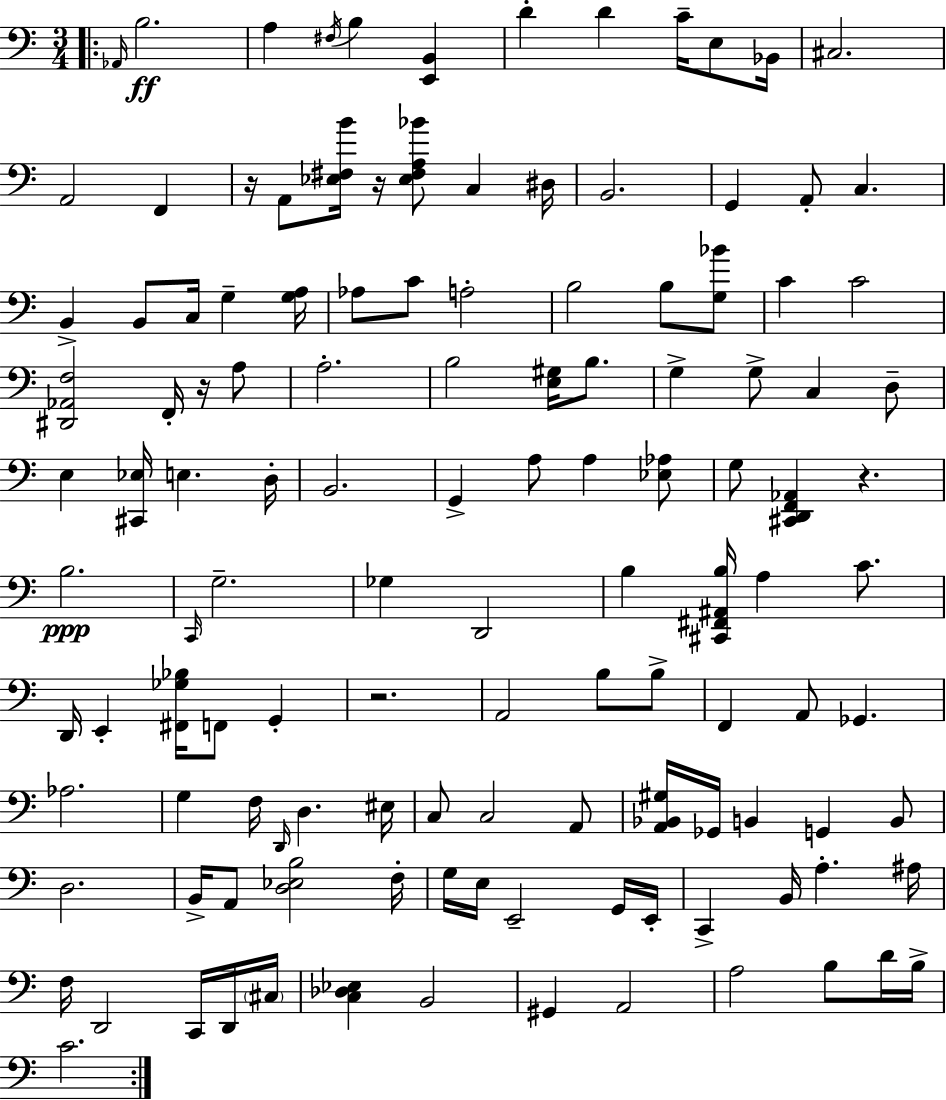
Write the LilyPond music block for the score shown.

{
  \clef bass
  \numericTimeSignature
  \time 3/4
  \key a \minor
  \repeat volta 2 { \bar ".|:" \grace { aes,16 }\ff b2. | a4 \acciaccatura { fis16 } b4 <e, b,>4 | d'4-. d'4 c'16-- e8 bes,16 | cis2. | \break a,2 f,4 | r16 a,8 <ees fis b'>16 r16 <ees fis a bes'>8 c4 dis16 | b,2. | g,4 a,8-. c4. | \break b,4-> b,8 c16 g4-- <g a>16 | aes8 c'8 a2-. | b2 b8 <g bes'>8 | c'4 c'2 | \break <dis, aes, f>2 f,16-. r16 a8 | a2.-. | b2 <e gis>16 b8. | g4-> g8-> c4 d8-- | \break e4 <cis, ees>16 e4. d16-. | b,2. | g,4-> a8 a4 <ees aes>8 | g8 <cis, d, f, aes,>4 r4. | \break b2.\ppp | \grace { c,16 } g2.-- | ges4 d,2 | b4 <cis, fis, ais, b>16 a4 c'8. | \break d,16 e,4-. <fis, ges bes>16 f,8 g,4-. | r2. | a,2 b8 b8-> | f,4 a,8 ges,4. | \break aes2. | g4 f16 \grace { d,16 } d4. eis16 | c8 c2 a,8 | <a, bes, gis>16 ges,16 b,4 g,4 b,8 | \break d2. | b,16-> a,8 <d ees b>2 f16-. | g16 e16 e,2-- g,16 e,16-. | c,4-> b,16 a4.-. ais16 | \break f16 d,2 c,16 d,16 \parenthesize cis16 | <c des ees>4 b,2 | gis,4 a,2 | a2 b8 d'16 b16-> | \break c'2. | }
}